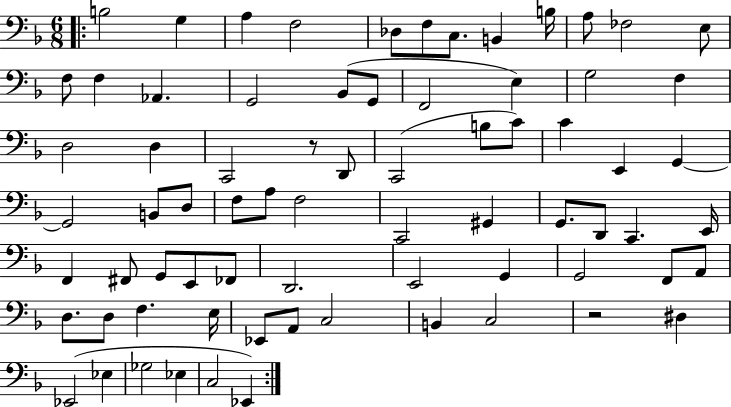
{
  \clef bass
  \numericTimeSignature
  \time 6/8
  \key f \major
  \repeat volta 2 { \bar ".|:" b2 g4 | a4 f2 | des8 f8 c8. b,4 b16 | a8 fes2 e8 | \break f8 f4 aes,4. | g,2 bes,8( g,8 | f,2 e4) | g2 f4 | \break d2 d4 | c,2 r8 d,8 | c,2( b8 c'8) | c'4 e,4 g,4~ | \break g,2 b,8 d8 | f8 a8 f2 | c,2 gis,4 | g,8. d,8 c,4. e,16 | \break f,4 fis,8 g,8 e,8 fes,8 | d,2. | e,2 g,4 | g,2 f,8 a,8 | \break d8. d8 f4. e16 | ees,8 a,8 c2 | b,4 c2 | r2 dis4 | \break ees,2( ees4 | ges2 ees4 | c2 ees,4) | }
}